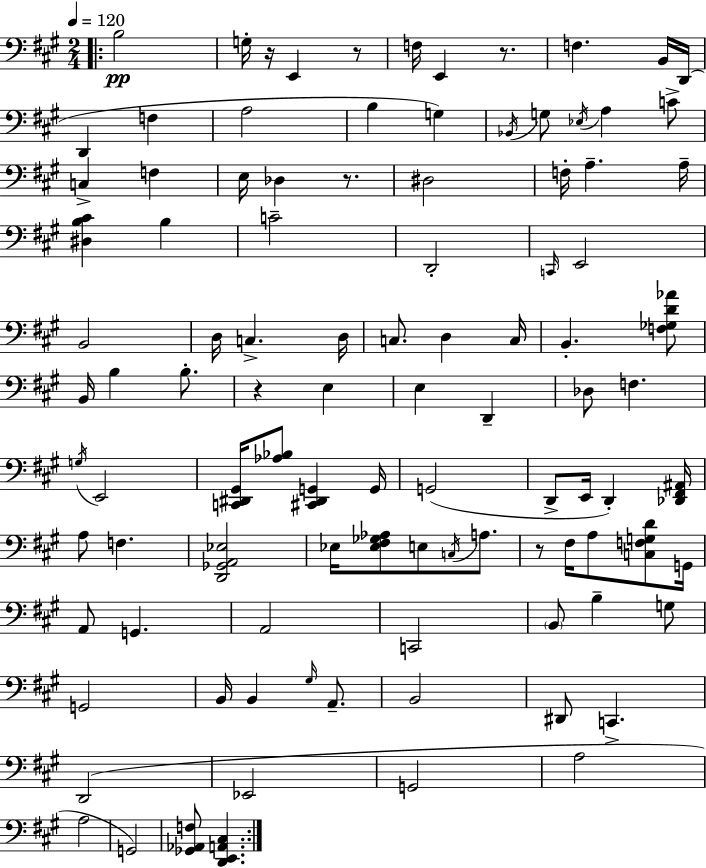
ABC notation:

X:1
T:
M:2/4
L:1/8
Q:1/4=120
K:A clef=bass
|: !pp!B,4 | .=G,/2 z/2 E,,2 z | =F,/2 E,,2 z3/2 | =F,3 B,,/2 (D,,/2 |
D,,2 =F,2 | A,4 | B,2 =G,2) | {/_B,,/2} =G, {/_E,/2} A,2 !accent!=C |
!accent!=C,2 =F,2 | E,/2 _D,2 z3/2 | ^D,4 | .=F,/2 !tenuto!A,3 !tenuto!A,/2 |
[^D,B,C]2 B,2 | !tenuto!=C4 | .D,,4 | {=C,,/2} E,,4 |
B,,4 | D,/2 !accent!=C,3 D,/2 | =C,3/2 D,2 =C,/2 | .B,,3 [=F,_G,D_A] |
B,,/2 B,2 .B,3/2 | z2 E,2 | E,2 !tenuto!D,,2 | _D, =F,3 |
{/=G,/2} E,,4 | [=C,,^D,,G,,]/2 [_A,_B,] [^C,,^D,,=G,,]2 =G,,/2 | (=G,,4 | !accent!D,, E,,/2 .D,,2) [_D,,F,,^A,,]/2 |
A, =F,3 | [D,,_G,,A,,_E,]4 | _E,/2 [_E,F,_G,_A,] =E, {/=C,/2} =A,3/2 | z F,/2 A, [=C,=F,=G,D] =G,,/2 |
A,, =G,,3 | A,,4 | =C,,4 | B,, !tenuto!B,2 =G, |
=G,,4 | B,,/2 B,,2 {G,/2} !tenuto!A,,3/2 | B,,4 | ^D,, !accent!=C,,3 |
(D,,4 | _E,,4 | =G,,4 | A,4 |
A,4 | =G,,4) | [_G,,_A,,=F,] [D,,E,,=A,,C,]3 :|